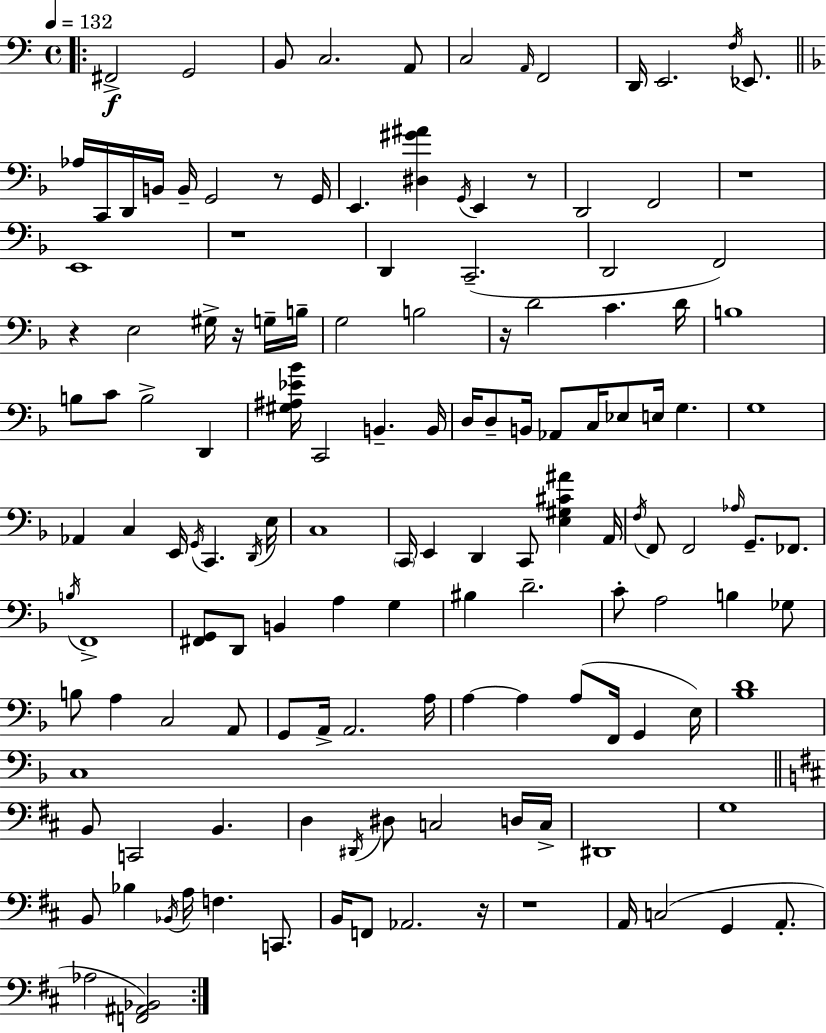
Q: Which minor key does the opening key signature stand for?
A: A minor